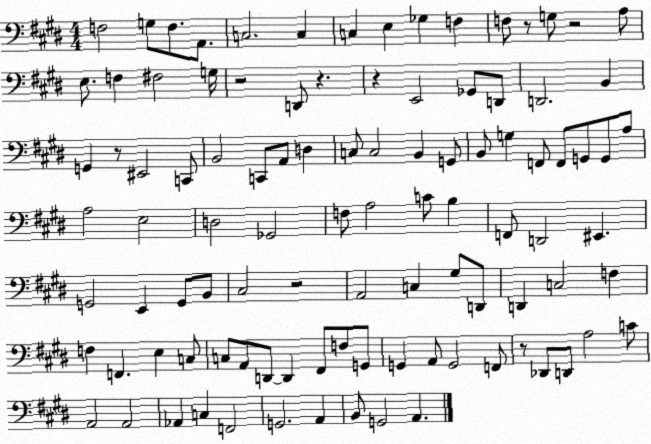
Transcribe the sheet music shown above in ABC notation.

X:1
T:
M:4/4
L:1/8
K:E clef=bass
=F,4 =G, =F,3/2 A,,3/2 | =C,6 =C,2 | =C,2 E,2 _G,2 =F,2 | =F, z =G, z4 A, |
E,3/2 =F,2 ^F,4 =G,/2 | z4 =D,, z3 | z2 E,,4 _G,, =D,, | =D,,6 B,,2 |
=G,,2 z ^E,,4 =C,, | B,,4 =C,, A,, =D,2 | =C, =C,4 B,,2 =G,, | B,, =G,2 =F,, =F,, =G,, =G,, A, |
A,4 E,4 | =D,4 _G,,4 | =F, A,4 =C B,2 | =F,, =D,,4 ^E,,3 |
=G,,4 E,,2 =G,, B,, | C,4 z4 | A,,4 =C,2 G, =D,, | =D,,2 =C,4 =F,2 |
=F,2 =F,,3 E,2 =C, | =C, A,, =D,,- =D,,2 F,, =F, =G,, | =G,,2 A,, =G,,4 =F,, | z _D,, =D,, A,4 =C |
A,,4 A,,4 | _A,,2 =C,2 =F,,4 | =G,,6 A,,2 | B,, =G,,4 A,,3 |]